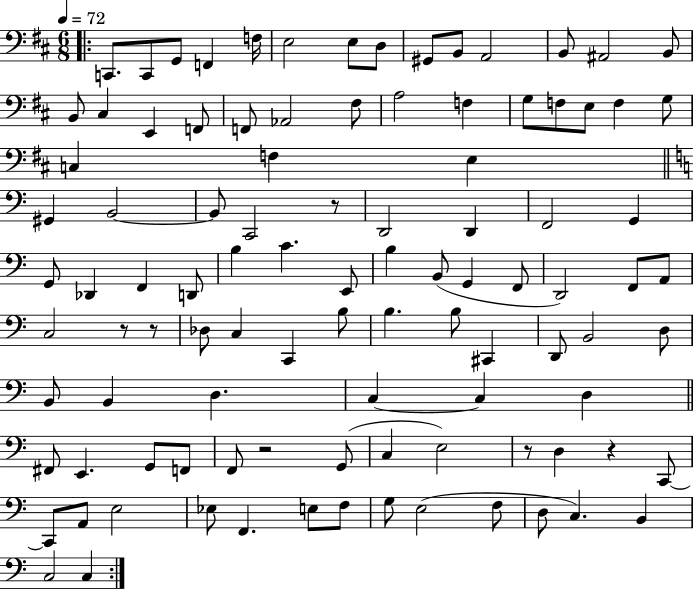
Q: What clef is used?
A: bass